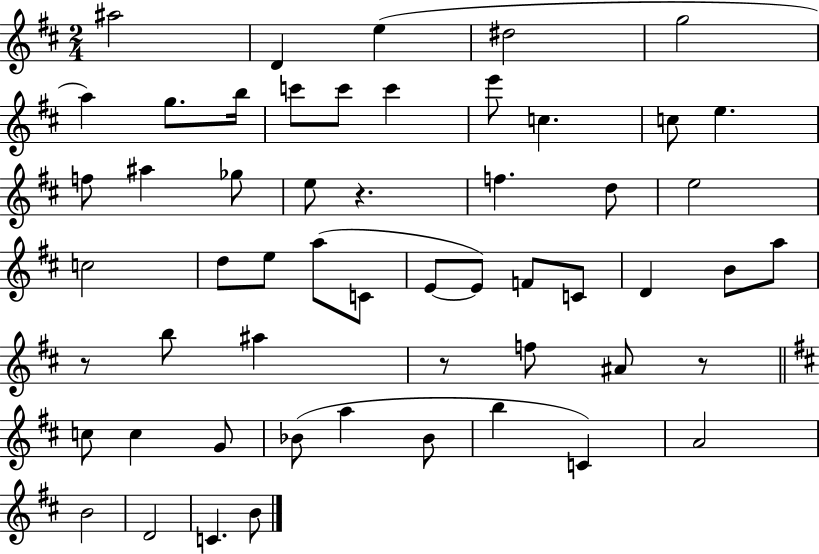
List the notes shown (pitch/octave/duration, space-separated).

A#5/h D4/q E5/q D#5/h G5/h A5/q G5/e. B5/s C6/e C6/e C6/q E6/e C5/q. C5/e E5/q. F5/e A#5/q Gb5/e E5/e R/q. F5/q. D5/e E5/h C5/h D5/e E5/e A5/e C4/e E4/e E4/e F4/e C4/e D4/q B4/e A5/e R/e B5/e A#5/q R/e F5/e A#4/e R/e C5/e C5/q G4/e Bb4/e A5/q Bb4/e B5/q C4/q A4/h B4/h D4/h C4/q. B4/e